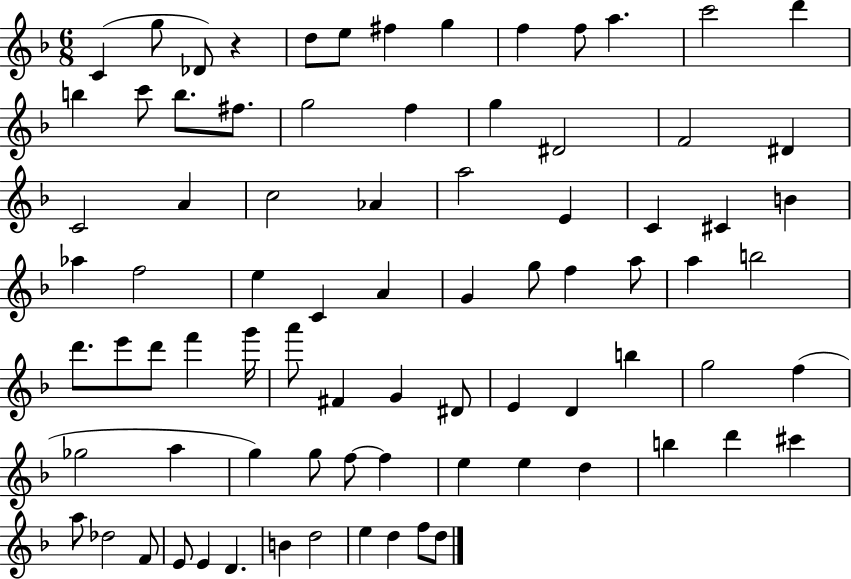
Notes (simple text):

C4/q G5/e Db4/e R/q D5/e E5/e F#5/q G5/q F5/q F5/e A5/q. C6/h D6/q B5/q C6/e B5/e. F#5/e. G5/h F5/q G5/q D#4/h F4/h D#4/q C4/h A4/q C5/h Ab4/q A5/h E4/q C4/q C#4/q B4/q Ab5/q F5/h E5/q C4/q A4/q G4/q G5/e F5/q A5/e A5/q B5/h D6/e. E6/e D6/e F6/q G6/s A6/e F#4/q G4/q D#4/e E4/q D4/q B5/q G5/h F5/q Gb5/h A5/q G5/q G5/e F5/e F5/q E5/q E5/q D5/q B5/q D6/q C#6/q A5/e Db5/h F4/e E4/e E4/q D4/q. B4/q D5/h E5/q D5/q F5/e D5/e